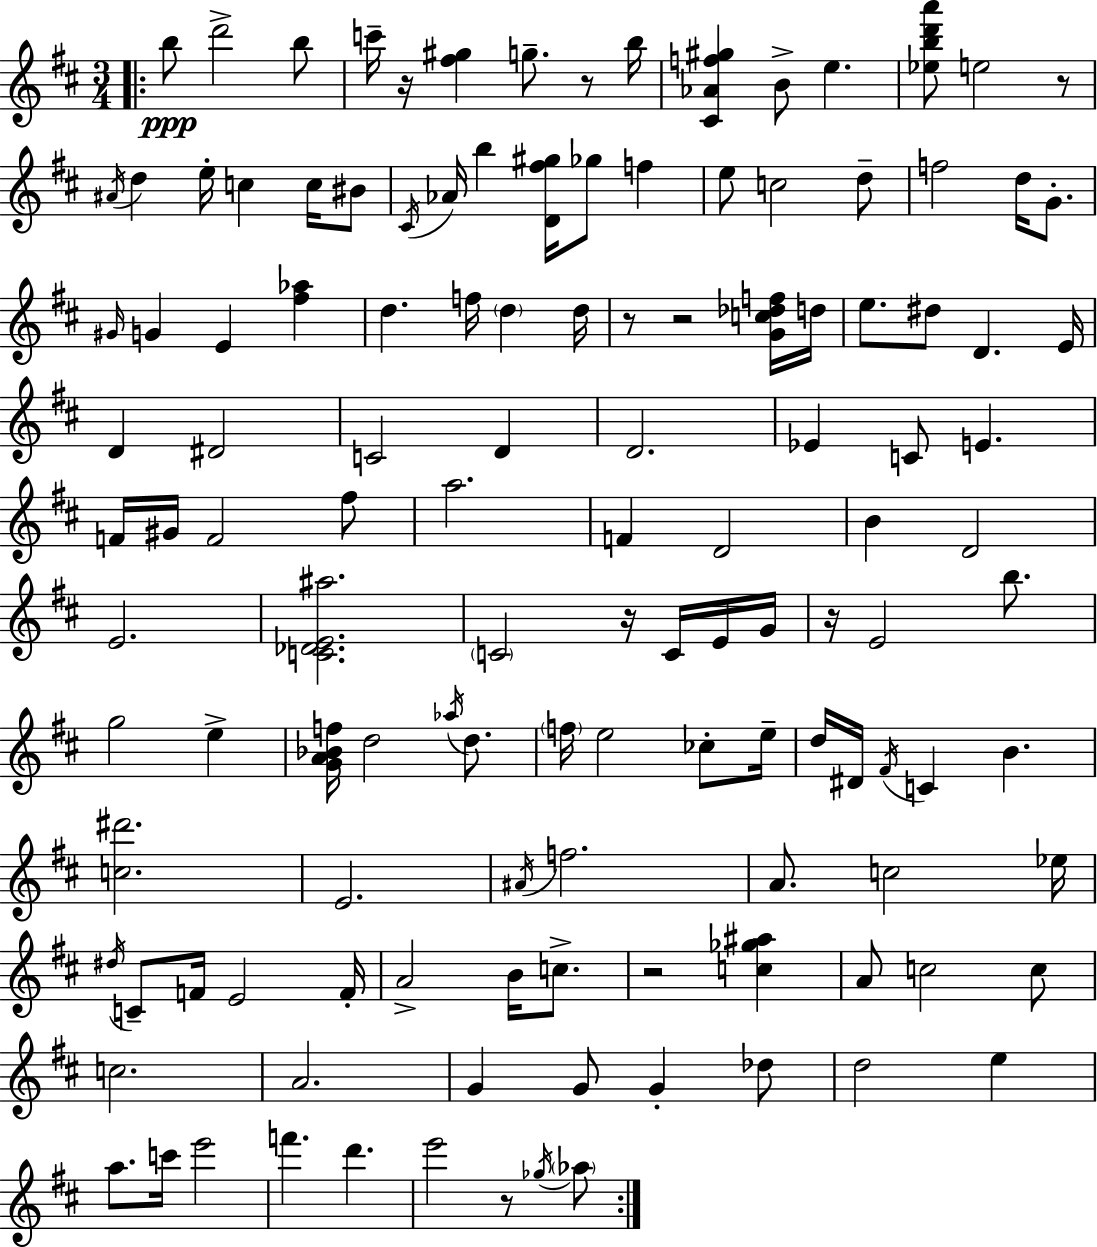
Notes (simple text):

B5/e D6/h B5/e C6/s R/s [F#5,G#5]/q G5/e. R/e B5/s [C#4,Ab4,F5,G#5]/q B4/e E5/q. [Eb5,B5,D6,A6]/e E5/h R/e {A#4/s} D5/q E5/s C5/q C5/s B#4/e {C#4/s} Ab4/s B5/q [D4,F#5,G#5]/s Gb5/e F5/q E5/e C5/h D5/e F5/h D5/s G4/e. {G#4/s} G4/q E4/q [F#5,Ab5]/q D5/q. F5/s D5/q D5/s R/e R/h [G4,C5,Db5,F5]/s D5/s E5/e. D#5/e D4/q. E4/s D4/q D#4/h C4/h D4/q D4/h. Eb4/q C4/e E4/q. F4/s G#4/s F4/h F#5/e A5/h. F4/q D4/h B4/q D4/h E4/h. [C4,Db4,E4,A#5]/h. C4/h R/s C4/s E4/s G4/s R/s E4/h B5/e. G5/h E5/q [G4,A4,Bb4,F5]/s D5/h {Ab5/s} D5/e. F5/s E5/h Cb5/e E5/s D5/s D#4/s {F#4/s} C4/q B4/q. [C5,D#6]/h. E4/h. {A#4/s} F5/h. A4/e. C5/h Eb5/s {D#5/s} C4/e F4/s E4/h F4/s A4/h B4/s C5/e. R/h [C5,Gb5,A#5]/q A4/e C5/h C5/e C5/h. A4/h. G4/q G4/e G4/q Db5/e D5/h E5/q A5/e. C6/s E6/h F6/q. D6/q. E6/h R/e {Gb5/s} Ab5/e